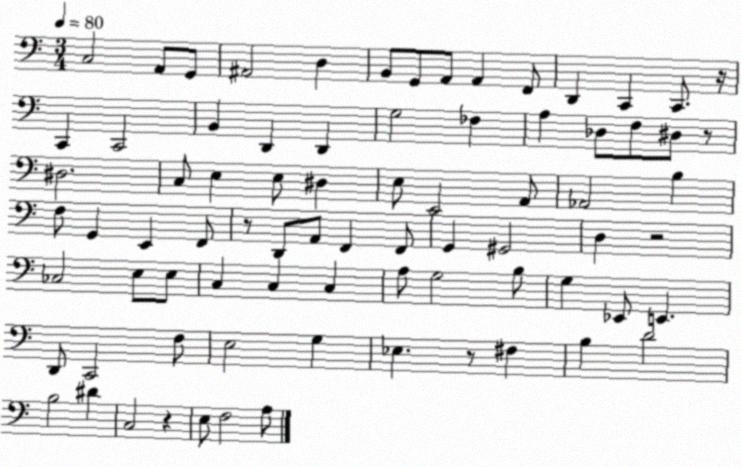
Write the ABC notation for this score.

X:1
T:
M:3/4
L:1/8
Q:1/4=80
K:C clef=bass
C,4 A,, G,, | ^A,,4 D,2 | B,, G,, A,, A,,2 F,, | D,,2 C,,2 C,,3/2 z/2 |
C,,2 C,,4 | B,,2 D,,2 D,,2 | G,4 _F,2 | A,2 _D, F, ^D, z |
^D,6 | C, E,2 E, ^D,2 | E, E,,4 A,, | _A,,4 B,2 |
F, G,,2 E,,2 F,, | z D,, A,, F,,2 F,, | G,,2 ^G,,4 | D,2 z4 |
_C,4 E, E, | C,2 C,2 C,2 | A, G,4 B, | G,2 _E,, =E,,3 |
D,, C,,4 F, | E,4 G,2 | _E,3 z ^F,2 | B,2 D4 |
B,4 ^D2 | C,4 z2 | E, F,4 A, |]